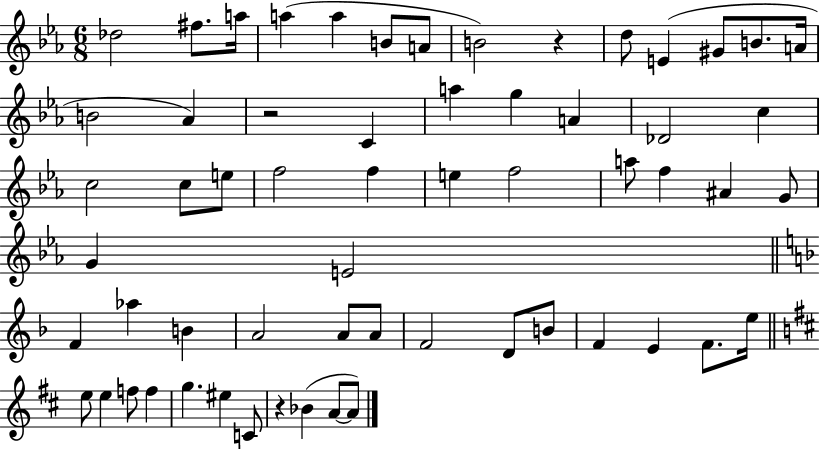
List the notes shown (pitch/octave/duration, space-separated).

Db5/h F#5/e. A5/s A5/q A5/q B4/e A4/e B4/h R/q D5/e E4/q G#4/e B4/e. A4/s B4/h Ab4/q R/h C4/q A5/q G5/q A4/q Db4/h C5/q C5/h C5/e E5/e F5/h F5/q E5/q F5/h A5/e F5/q A#4/q G4/e G4/q E4/h F4/q Ab5/q B4/q A4/h A4/e A4/e F4/h D4/e B4/e F4/q E4/q F4/e. E5/s E5/e E5/q F5/e F5/q G5/q. E#5/q C4/e R/q Bb4/q A4/e A4/e